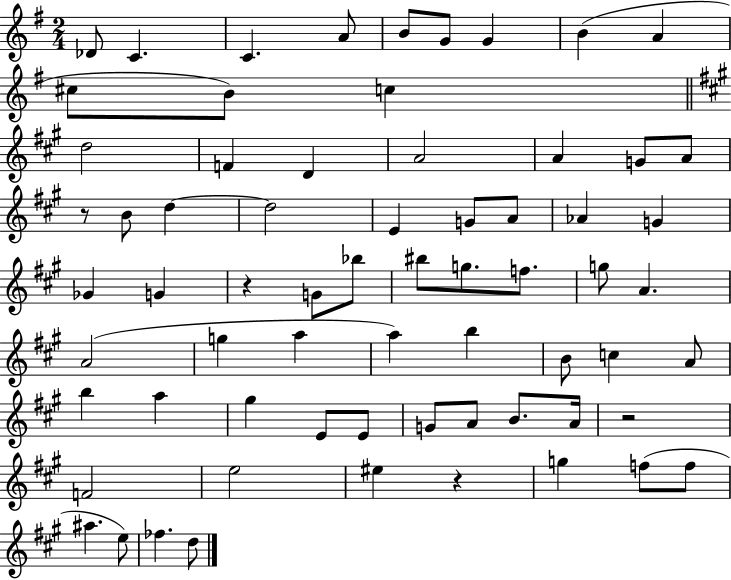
{
  \clef treble
  \numericTimeSignature
  \time 2/4
  \key g \major
  des'8 c'4. | c'4. a'8 | b'8 g'8 g'4 | b'4( a'4 | \break cis''8 b'8) c''4 | \bar "||" \break \key a \major d''2 | f'4 d'4 | a'2 | a'4 g'8 a'8 | \break r8 b'8 d''4~ | d''2 | e'4 g'8 a'8 | aes'4 g'4 | \break ges'4 g'4 | r4 g'8 bes''8 | bis''8 g''8. f''8. | g''8 a'4. | \break a'2( | g''4 a''4 | a''4) b''4 | b'8 c''4 a'8 | \break b''4 a''4 | gis''4 e'8 e'8 | g'8 a'8 b'8. a'16 | r2 | \break f'2 | e''2 | eis''4 r4 | g''4 f''8( f''8 | \break ais''4. e''8) | fes''4. d''8 | \bar "|."
}